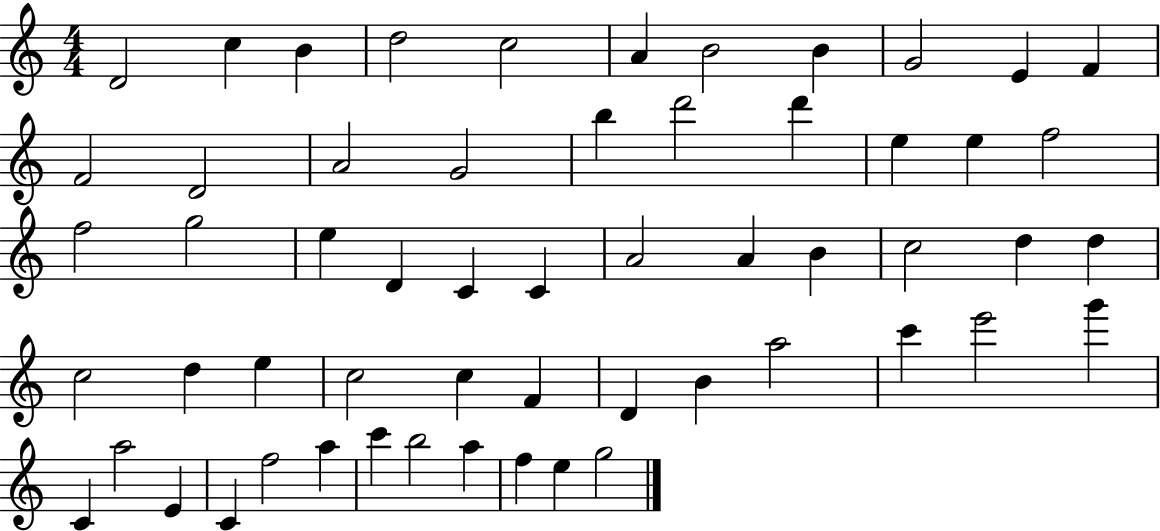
D4/h C5/q B4/q D5/h C5/h A4/q B4/h B4/q G4/h E4/q F4/q F4/h D4/h A4/h G4/h B5/q D6/h D6/q E5/q E5/q F5/h F5/h G5/h E5/q D4/q C4/q C4/q A4/h A4/q B4/q C5/h D5/q D5/q C5/h D5/q E5/q C5/h C5/q F4/q D4/q B4/q A5/h C6/q E6/h G6/q C4/q A5/h E4/q C4/q F5/h A5/q C6/q B5/h A5/q F5/q E5/q G5/h